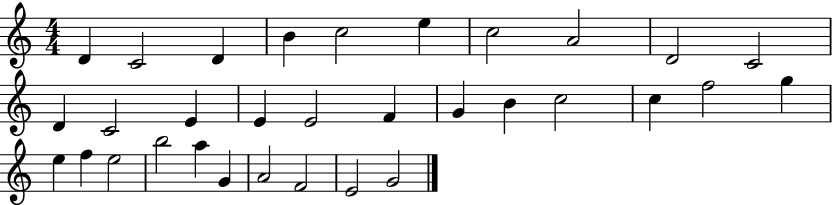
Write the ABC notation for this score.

X:1
T:
M:4/4
L:1/8
K:C
D2 C4 D2 | B2 c4 e2 | c4 A4 | D4 C4 |
D2 C4 E2 | E2 E4 F2 | G2 B2 c4 | c2 f4 g2 |
e2 f2 e4 | b4 a2 G2 | A4 F4 | E4 G4 |]